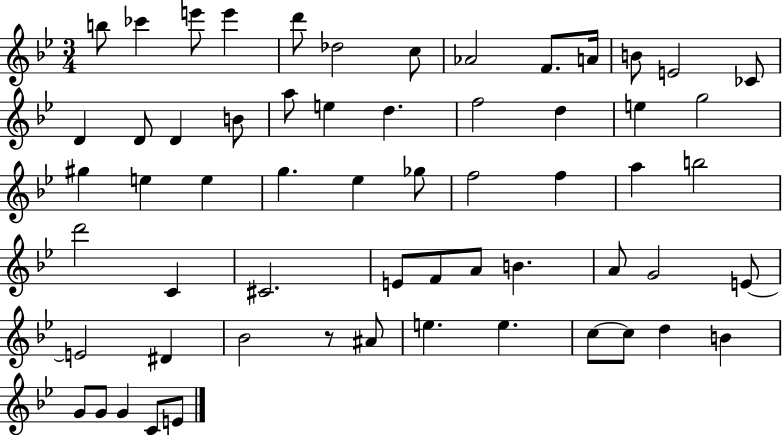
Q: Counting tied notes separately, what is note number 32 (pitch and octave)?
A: F5